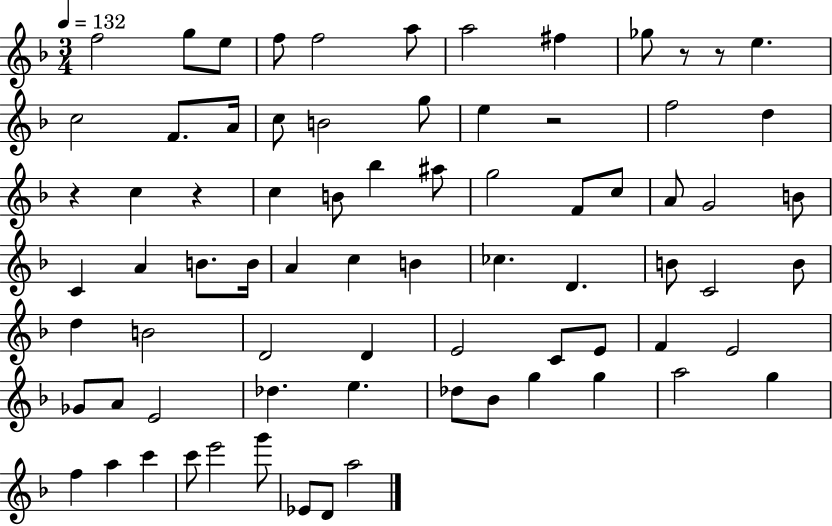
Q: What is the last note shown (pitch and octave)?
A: A5